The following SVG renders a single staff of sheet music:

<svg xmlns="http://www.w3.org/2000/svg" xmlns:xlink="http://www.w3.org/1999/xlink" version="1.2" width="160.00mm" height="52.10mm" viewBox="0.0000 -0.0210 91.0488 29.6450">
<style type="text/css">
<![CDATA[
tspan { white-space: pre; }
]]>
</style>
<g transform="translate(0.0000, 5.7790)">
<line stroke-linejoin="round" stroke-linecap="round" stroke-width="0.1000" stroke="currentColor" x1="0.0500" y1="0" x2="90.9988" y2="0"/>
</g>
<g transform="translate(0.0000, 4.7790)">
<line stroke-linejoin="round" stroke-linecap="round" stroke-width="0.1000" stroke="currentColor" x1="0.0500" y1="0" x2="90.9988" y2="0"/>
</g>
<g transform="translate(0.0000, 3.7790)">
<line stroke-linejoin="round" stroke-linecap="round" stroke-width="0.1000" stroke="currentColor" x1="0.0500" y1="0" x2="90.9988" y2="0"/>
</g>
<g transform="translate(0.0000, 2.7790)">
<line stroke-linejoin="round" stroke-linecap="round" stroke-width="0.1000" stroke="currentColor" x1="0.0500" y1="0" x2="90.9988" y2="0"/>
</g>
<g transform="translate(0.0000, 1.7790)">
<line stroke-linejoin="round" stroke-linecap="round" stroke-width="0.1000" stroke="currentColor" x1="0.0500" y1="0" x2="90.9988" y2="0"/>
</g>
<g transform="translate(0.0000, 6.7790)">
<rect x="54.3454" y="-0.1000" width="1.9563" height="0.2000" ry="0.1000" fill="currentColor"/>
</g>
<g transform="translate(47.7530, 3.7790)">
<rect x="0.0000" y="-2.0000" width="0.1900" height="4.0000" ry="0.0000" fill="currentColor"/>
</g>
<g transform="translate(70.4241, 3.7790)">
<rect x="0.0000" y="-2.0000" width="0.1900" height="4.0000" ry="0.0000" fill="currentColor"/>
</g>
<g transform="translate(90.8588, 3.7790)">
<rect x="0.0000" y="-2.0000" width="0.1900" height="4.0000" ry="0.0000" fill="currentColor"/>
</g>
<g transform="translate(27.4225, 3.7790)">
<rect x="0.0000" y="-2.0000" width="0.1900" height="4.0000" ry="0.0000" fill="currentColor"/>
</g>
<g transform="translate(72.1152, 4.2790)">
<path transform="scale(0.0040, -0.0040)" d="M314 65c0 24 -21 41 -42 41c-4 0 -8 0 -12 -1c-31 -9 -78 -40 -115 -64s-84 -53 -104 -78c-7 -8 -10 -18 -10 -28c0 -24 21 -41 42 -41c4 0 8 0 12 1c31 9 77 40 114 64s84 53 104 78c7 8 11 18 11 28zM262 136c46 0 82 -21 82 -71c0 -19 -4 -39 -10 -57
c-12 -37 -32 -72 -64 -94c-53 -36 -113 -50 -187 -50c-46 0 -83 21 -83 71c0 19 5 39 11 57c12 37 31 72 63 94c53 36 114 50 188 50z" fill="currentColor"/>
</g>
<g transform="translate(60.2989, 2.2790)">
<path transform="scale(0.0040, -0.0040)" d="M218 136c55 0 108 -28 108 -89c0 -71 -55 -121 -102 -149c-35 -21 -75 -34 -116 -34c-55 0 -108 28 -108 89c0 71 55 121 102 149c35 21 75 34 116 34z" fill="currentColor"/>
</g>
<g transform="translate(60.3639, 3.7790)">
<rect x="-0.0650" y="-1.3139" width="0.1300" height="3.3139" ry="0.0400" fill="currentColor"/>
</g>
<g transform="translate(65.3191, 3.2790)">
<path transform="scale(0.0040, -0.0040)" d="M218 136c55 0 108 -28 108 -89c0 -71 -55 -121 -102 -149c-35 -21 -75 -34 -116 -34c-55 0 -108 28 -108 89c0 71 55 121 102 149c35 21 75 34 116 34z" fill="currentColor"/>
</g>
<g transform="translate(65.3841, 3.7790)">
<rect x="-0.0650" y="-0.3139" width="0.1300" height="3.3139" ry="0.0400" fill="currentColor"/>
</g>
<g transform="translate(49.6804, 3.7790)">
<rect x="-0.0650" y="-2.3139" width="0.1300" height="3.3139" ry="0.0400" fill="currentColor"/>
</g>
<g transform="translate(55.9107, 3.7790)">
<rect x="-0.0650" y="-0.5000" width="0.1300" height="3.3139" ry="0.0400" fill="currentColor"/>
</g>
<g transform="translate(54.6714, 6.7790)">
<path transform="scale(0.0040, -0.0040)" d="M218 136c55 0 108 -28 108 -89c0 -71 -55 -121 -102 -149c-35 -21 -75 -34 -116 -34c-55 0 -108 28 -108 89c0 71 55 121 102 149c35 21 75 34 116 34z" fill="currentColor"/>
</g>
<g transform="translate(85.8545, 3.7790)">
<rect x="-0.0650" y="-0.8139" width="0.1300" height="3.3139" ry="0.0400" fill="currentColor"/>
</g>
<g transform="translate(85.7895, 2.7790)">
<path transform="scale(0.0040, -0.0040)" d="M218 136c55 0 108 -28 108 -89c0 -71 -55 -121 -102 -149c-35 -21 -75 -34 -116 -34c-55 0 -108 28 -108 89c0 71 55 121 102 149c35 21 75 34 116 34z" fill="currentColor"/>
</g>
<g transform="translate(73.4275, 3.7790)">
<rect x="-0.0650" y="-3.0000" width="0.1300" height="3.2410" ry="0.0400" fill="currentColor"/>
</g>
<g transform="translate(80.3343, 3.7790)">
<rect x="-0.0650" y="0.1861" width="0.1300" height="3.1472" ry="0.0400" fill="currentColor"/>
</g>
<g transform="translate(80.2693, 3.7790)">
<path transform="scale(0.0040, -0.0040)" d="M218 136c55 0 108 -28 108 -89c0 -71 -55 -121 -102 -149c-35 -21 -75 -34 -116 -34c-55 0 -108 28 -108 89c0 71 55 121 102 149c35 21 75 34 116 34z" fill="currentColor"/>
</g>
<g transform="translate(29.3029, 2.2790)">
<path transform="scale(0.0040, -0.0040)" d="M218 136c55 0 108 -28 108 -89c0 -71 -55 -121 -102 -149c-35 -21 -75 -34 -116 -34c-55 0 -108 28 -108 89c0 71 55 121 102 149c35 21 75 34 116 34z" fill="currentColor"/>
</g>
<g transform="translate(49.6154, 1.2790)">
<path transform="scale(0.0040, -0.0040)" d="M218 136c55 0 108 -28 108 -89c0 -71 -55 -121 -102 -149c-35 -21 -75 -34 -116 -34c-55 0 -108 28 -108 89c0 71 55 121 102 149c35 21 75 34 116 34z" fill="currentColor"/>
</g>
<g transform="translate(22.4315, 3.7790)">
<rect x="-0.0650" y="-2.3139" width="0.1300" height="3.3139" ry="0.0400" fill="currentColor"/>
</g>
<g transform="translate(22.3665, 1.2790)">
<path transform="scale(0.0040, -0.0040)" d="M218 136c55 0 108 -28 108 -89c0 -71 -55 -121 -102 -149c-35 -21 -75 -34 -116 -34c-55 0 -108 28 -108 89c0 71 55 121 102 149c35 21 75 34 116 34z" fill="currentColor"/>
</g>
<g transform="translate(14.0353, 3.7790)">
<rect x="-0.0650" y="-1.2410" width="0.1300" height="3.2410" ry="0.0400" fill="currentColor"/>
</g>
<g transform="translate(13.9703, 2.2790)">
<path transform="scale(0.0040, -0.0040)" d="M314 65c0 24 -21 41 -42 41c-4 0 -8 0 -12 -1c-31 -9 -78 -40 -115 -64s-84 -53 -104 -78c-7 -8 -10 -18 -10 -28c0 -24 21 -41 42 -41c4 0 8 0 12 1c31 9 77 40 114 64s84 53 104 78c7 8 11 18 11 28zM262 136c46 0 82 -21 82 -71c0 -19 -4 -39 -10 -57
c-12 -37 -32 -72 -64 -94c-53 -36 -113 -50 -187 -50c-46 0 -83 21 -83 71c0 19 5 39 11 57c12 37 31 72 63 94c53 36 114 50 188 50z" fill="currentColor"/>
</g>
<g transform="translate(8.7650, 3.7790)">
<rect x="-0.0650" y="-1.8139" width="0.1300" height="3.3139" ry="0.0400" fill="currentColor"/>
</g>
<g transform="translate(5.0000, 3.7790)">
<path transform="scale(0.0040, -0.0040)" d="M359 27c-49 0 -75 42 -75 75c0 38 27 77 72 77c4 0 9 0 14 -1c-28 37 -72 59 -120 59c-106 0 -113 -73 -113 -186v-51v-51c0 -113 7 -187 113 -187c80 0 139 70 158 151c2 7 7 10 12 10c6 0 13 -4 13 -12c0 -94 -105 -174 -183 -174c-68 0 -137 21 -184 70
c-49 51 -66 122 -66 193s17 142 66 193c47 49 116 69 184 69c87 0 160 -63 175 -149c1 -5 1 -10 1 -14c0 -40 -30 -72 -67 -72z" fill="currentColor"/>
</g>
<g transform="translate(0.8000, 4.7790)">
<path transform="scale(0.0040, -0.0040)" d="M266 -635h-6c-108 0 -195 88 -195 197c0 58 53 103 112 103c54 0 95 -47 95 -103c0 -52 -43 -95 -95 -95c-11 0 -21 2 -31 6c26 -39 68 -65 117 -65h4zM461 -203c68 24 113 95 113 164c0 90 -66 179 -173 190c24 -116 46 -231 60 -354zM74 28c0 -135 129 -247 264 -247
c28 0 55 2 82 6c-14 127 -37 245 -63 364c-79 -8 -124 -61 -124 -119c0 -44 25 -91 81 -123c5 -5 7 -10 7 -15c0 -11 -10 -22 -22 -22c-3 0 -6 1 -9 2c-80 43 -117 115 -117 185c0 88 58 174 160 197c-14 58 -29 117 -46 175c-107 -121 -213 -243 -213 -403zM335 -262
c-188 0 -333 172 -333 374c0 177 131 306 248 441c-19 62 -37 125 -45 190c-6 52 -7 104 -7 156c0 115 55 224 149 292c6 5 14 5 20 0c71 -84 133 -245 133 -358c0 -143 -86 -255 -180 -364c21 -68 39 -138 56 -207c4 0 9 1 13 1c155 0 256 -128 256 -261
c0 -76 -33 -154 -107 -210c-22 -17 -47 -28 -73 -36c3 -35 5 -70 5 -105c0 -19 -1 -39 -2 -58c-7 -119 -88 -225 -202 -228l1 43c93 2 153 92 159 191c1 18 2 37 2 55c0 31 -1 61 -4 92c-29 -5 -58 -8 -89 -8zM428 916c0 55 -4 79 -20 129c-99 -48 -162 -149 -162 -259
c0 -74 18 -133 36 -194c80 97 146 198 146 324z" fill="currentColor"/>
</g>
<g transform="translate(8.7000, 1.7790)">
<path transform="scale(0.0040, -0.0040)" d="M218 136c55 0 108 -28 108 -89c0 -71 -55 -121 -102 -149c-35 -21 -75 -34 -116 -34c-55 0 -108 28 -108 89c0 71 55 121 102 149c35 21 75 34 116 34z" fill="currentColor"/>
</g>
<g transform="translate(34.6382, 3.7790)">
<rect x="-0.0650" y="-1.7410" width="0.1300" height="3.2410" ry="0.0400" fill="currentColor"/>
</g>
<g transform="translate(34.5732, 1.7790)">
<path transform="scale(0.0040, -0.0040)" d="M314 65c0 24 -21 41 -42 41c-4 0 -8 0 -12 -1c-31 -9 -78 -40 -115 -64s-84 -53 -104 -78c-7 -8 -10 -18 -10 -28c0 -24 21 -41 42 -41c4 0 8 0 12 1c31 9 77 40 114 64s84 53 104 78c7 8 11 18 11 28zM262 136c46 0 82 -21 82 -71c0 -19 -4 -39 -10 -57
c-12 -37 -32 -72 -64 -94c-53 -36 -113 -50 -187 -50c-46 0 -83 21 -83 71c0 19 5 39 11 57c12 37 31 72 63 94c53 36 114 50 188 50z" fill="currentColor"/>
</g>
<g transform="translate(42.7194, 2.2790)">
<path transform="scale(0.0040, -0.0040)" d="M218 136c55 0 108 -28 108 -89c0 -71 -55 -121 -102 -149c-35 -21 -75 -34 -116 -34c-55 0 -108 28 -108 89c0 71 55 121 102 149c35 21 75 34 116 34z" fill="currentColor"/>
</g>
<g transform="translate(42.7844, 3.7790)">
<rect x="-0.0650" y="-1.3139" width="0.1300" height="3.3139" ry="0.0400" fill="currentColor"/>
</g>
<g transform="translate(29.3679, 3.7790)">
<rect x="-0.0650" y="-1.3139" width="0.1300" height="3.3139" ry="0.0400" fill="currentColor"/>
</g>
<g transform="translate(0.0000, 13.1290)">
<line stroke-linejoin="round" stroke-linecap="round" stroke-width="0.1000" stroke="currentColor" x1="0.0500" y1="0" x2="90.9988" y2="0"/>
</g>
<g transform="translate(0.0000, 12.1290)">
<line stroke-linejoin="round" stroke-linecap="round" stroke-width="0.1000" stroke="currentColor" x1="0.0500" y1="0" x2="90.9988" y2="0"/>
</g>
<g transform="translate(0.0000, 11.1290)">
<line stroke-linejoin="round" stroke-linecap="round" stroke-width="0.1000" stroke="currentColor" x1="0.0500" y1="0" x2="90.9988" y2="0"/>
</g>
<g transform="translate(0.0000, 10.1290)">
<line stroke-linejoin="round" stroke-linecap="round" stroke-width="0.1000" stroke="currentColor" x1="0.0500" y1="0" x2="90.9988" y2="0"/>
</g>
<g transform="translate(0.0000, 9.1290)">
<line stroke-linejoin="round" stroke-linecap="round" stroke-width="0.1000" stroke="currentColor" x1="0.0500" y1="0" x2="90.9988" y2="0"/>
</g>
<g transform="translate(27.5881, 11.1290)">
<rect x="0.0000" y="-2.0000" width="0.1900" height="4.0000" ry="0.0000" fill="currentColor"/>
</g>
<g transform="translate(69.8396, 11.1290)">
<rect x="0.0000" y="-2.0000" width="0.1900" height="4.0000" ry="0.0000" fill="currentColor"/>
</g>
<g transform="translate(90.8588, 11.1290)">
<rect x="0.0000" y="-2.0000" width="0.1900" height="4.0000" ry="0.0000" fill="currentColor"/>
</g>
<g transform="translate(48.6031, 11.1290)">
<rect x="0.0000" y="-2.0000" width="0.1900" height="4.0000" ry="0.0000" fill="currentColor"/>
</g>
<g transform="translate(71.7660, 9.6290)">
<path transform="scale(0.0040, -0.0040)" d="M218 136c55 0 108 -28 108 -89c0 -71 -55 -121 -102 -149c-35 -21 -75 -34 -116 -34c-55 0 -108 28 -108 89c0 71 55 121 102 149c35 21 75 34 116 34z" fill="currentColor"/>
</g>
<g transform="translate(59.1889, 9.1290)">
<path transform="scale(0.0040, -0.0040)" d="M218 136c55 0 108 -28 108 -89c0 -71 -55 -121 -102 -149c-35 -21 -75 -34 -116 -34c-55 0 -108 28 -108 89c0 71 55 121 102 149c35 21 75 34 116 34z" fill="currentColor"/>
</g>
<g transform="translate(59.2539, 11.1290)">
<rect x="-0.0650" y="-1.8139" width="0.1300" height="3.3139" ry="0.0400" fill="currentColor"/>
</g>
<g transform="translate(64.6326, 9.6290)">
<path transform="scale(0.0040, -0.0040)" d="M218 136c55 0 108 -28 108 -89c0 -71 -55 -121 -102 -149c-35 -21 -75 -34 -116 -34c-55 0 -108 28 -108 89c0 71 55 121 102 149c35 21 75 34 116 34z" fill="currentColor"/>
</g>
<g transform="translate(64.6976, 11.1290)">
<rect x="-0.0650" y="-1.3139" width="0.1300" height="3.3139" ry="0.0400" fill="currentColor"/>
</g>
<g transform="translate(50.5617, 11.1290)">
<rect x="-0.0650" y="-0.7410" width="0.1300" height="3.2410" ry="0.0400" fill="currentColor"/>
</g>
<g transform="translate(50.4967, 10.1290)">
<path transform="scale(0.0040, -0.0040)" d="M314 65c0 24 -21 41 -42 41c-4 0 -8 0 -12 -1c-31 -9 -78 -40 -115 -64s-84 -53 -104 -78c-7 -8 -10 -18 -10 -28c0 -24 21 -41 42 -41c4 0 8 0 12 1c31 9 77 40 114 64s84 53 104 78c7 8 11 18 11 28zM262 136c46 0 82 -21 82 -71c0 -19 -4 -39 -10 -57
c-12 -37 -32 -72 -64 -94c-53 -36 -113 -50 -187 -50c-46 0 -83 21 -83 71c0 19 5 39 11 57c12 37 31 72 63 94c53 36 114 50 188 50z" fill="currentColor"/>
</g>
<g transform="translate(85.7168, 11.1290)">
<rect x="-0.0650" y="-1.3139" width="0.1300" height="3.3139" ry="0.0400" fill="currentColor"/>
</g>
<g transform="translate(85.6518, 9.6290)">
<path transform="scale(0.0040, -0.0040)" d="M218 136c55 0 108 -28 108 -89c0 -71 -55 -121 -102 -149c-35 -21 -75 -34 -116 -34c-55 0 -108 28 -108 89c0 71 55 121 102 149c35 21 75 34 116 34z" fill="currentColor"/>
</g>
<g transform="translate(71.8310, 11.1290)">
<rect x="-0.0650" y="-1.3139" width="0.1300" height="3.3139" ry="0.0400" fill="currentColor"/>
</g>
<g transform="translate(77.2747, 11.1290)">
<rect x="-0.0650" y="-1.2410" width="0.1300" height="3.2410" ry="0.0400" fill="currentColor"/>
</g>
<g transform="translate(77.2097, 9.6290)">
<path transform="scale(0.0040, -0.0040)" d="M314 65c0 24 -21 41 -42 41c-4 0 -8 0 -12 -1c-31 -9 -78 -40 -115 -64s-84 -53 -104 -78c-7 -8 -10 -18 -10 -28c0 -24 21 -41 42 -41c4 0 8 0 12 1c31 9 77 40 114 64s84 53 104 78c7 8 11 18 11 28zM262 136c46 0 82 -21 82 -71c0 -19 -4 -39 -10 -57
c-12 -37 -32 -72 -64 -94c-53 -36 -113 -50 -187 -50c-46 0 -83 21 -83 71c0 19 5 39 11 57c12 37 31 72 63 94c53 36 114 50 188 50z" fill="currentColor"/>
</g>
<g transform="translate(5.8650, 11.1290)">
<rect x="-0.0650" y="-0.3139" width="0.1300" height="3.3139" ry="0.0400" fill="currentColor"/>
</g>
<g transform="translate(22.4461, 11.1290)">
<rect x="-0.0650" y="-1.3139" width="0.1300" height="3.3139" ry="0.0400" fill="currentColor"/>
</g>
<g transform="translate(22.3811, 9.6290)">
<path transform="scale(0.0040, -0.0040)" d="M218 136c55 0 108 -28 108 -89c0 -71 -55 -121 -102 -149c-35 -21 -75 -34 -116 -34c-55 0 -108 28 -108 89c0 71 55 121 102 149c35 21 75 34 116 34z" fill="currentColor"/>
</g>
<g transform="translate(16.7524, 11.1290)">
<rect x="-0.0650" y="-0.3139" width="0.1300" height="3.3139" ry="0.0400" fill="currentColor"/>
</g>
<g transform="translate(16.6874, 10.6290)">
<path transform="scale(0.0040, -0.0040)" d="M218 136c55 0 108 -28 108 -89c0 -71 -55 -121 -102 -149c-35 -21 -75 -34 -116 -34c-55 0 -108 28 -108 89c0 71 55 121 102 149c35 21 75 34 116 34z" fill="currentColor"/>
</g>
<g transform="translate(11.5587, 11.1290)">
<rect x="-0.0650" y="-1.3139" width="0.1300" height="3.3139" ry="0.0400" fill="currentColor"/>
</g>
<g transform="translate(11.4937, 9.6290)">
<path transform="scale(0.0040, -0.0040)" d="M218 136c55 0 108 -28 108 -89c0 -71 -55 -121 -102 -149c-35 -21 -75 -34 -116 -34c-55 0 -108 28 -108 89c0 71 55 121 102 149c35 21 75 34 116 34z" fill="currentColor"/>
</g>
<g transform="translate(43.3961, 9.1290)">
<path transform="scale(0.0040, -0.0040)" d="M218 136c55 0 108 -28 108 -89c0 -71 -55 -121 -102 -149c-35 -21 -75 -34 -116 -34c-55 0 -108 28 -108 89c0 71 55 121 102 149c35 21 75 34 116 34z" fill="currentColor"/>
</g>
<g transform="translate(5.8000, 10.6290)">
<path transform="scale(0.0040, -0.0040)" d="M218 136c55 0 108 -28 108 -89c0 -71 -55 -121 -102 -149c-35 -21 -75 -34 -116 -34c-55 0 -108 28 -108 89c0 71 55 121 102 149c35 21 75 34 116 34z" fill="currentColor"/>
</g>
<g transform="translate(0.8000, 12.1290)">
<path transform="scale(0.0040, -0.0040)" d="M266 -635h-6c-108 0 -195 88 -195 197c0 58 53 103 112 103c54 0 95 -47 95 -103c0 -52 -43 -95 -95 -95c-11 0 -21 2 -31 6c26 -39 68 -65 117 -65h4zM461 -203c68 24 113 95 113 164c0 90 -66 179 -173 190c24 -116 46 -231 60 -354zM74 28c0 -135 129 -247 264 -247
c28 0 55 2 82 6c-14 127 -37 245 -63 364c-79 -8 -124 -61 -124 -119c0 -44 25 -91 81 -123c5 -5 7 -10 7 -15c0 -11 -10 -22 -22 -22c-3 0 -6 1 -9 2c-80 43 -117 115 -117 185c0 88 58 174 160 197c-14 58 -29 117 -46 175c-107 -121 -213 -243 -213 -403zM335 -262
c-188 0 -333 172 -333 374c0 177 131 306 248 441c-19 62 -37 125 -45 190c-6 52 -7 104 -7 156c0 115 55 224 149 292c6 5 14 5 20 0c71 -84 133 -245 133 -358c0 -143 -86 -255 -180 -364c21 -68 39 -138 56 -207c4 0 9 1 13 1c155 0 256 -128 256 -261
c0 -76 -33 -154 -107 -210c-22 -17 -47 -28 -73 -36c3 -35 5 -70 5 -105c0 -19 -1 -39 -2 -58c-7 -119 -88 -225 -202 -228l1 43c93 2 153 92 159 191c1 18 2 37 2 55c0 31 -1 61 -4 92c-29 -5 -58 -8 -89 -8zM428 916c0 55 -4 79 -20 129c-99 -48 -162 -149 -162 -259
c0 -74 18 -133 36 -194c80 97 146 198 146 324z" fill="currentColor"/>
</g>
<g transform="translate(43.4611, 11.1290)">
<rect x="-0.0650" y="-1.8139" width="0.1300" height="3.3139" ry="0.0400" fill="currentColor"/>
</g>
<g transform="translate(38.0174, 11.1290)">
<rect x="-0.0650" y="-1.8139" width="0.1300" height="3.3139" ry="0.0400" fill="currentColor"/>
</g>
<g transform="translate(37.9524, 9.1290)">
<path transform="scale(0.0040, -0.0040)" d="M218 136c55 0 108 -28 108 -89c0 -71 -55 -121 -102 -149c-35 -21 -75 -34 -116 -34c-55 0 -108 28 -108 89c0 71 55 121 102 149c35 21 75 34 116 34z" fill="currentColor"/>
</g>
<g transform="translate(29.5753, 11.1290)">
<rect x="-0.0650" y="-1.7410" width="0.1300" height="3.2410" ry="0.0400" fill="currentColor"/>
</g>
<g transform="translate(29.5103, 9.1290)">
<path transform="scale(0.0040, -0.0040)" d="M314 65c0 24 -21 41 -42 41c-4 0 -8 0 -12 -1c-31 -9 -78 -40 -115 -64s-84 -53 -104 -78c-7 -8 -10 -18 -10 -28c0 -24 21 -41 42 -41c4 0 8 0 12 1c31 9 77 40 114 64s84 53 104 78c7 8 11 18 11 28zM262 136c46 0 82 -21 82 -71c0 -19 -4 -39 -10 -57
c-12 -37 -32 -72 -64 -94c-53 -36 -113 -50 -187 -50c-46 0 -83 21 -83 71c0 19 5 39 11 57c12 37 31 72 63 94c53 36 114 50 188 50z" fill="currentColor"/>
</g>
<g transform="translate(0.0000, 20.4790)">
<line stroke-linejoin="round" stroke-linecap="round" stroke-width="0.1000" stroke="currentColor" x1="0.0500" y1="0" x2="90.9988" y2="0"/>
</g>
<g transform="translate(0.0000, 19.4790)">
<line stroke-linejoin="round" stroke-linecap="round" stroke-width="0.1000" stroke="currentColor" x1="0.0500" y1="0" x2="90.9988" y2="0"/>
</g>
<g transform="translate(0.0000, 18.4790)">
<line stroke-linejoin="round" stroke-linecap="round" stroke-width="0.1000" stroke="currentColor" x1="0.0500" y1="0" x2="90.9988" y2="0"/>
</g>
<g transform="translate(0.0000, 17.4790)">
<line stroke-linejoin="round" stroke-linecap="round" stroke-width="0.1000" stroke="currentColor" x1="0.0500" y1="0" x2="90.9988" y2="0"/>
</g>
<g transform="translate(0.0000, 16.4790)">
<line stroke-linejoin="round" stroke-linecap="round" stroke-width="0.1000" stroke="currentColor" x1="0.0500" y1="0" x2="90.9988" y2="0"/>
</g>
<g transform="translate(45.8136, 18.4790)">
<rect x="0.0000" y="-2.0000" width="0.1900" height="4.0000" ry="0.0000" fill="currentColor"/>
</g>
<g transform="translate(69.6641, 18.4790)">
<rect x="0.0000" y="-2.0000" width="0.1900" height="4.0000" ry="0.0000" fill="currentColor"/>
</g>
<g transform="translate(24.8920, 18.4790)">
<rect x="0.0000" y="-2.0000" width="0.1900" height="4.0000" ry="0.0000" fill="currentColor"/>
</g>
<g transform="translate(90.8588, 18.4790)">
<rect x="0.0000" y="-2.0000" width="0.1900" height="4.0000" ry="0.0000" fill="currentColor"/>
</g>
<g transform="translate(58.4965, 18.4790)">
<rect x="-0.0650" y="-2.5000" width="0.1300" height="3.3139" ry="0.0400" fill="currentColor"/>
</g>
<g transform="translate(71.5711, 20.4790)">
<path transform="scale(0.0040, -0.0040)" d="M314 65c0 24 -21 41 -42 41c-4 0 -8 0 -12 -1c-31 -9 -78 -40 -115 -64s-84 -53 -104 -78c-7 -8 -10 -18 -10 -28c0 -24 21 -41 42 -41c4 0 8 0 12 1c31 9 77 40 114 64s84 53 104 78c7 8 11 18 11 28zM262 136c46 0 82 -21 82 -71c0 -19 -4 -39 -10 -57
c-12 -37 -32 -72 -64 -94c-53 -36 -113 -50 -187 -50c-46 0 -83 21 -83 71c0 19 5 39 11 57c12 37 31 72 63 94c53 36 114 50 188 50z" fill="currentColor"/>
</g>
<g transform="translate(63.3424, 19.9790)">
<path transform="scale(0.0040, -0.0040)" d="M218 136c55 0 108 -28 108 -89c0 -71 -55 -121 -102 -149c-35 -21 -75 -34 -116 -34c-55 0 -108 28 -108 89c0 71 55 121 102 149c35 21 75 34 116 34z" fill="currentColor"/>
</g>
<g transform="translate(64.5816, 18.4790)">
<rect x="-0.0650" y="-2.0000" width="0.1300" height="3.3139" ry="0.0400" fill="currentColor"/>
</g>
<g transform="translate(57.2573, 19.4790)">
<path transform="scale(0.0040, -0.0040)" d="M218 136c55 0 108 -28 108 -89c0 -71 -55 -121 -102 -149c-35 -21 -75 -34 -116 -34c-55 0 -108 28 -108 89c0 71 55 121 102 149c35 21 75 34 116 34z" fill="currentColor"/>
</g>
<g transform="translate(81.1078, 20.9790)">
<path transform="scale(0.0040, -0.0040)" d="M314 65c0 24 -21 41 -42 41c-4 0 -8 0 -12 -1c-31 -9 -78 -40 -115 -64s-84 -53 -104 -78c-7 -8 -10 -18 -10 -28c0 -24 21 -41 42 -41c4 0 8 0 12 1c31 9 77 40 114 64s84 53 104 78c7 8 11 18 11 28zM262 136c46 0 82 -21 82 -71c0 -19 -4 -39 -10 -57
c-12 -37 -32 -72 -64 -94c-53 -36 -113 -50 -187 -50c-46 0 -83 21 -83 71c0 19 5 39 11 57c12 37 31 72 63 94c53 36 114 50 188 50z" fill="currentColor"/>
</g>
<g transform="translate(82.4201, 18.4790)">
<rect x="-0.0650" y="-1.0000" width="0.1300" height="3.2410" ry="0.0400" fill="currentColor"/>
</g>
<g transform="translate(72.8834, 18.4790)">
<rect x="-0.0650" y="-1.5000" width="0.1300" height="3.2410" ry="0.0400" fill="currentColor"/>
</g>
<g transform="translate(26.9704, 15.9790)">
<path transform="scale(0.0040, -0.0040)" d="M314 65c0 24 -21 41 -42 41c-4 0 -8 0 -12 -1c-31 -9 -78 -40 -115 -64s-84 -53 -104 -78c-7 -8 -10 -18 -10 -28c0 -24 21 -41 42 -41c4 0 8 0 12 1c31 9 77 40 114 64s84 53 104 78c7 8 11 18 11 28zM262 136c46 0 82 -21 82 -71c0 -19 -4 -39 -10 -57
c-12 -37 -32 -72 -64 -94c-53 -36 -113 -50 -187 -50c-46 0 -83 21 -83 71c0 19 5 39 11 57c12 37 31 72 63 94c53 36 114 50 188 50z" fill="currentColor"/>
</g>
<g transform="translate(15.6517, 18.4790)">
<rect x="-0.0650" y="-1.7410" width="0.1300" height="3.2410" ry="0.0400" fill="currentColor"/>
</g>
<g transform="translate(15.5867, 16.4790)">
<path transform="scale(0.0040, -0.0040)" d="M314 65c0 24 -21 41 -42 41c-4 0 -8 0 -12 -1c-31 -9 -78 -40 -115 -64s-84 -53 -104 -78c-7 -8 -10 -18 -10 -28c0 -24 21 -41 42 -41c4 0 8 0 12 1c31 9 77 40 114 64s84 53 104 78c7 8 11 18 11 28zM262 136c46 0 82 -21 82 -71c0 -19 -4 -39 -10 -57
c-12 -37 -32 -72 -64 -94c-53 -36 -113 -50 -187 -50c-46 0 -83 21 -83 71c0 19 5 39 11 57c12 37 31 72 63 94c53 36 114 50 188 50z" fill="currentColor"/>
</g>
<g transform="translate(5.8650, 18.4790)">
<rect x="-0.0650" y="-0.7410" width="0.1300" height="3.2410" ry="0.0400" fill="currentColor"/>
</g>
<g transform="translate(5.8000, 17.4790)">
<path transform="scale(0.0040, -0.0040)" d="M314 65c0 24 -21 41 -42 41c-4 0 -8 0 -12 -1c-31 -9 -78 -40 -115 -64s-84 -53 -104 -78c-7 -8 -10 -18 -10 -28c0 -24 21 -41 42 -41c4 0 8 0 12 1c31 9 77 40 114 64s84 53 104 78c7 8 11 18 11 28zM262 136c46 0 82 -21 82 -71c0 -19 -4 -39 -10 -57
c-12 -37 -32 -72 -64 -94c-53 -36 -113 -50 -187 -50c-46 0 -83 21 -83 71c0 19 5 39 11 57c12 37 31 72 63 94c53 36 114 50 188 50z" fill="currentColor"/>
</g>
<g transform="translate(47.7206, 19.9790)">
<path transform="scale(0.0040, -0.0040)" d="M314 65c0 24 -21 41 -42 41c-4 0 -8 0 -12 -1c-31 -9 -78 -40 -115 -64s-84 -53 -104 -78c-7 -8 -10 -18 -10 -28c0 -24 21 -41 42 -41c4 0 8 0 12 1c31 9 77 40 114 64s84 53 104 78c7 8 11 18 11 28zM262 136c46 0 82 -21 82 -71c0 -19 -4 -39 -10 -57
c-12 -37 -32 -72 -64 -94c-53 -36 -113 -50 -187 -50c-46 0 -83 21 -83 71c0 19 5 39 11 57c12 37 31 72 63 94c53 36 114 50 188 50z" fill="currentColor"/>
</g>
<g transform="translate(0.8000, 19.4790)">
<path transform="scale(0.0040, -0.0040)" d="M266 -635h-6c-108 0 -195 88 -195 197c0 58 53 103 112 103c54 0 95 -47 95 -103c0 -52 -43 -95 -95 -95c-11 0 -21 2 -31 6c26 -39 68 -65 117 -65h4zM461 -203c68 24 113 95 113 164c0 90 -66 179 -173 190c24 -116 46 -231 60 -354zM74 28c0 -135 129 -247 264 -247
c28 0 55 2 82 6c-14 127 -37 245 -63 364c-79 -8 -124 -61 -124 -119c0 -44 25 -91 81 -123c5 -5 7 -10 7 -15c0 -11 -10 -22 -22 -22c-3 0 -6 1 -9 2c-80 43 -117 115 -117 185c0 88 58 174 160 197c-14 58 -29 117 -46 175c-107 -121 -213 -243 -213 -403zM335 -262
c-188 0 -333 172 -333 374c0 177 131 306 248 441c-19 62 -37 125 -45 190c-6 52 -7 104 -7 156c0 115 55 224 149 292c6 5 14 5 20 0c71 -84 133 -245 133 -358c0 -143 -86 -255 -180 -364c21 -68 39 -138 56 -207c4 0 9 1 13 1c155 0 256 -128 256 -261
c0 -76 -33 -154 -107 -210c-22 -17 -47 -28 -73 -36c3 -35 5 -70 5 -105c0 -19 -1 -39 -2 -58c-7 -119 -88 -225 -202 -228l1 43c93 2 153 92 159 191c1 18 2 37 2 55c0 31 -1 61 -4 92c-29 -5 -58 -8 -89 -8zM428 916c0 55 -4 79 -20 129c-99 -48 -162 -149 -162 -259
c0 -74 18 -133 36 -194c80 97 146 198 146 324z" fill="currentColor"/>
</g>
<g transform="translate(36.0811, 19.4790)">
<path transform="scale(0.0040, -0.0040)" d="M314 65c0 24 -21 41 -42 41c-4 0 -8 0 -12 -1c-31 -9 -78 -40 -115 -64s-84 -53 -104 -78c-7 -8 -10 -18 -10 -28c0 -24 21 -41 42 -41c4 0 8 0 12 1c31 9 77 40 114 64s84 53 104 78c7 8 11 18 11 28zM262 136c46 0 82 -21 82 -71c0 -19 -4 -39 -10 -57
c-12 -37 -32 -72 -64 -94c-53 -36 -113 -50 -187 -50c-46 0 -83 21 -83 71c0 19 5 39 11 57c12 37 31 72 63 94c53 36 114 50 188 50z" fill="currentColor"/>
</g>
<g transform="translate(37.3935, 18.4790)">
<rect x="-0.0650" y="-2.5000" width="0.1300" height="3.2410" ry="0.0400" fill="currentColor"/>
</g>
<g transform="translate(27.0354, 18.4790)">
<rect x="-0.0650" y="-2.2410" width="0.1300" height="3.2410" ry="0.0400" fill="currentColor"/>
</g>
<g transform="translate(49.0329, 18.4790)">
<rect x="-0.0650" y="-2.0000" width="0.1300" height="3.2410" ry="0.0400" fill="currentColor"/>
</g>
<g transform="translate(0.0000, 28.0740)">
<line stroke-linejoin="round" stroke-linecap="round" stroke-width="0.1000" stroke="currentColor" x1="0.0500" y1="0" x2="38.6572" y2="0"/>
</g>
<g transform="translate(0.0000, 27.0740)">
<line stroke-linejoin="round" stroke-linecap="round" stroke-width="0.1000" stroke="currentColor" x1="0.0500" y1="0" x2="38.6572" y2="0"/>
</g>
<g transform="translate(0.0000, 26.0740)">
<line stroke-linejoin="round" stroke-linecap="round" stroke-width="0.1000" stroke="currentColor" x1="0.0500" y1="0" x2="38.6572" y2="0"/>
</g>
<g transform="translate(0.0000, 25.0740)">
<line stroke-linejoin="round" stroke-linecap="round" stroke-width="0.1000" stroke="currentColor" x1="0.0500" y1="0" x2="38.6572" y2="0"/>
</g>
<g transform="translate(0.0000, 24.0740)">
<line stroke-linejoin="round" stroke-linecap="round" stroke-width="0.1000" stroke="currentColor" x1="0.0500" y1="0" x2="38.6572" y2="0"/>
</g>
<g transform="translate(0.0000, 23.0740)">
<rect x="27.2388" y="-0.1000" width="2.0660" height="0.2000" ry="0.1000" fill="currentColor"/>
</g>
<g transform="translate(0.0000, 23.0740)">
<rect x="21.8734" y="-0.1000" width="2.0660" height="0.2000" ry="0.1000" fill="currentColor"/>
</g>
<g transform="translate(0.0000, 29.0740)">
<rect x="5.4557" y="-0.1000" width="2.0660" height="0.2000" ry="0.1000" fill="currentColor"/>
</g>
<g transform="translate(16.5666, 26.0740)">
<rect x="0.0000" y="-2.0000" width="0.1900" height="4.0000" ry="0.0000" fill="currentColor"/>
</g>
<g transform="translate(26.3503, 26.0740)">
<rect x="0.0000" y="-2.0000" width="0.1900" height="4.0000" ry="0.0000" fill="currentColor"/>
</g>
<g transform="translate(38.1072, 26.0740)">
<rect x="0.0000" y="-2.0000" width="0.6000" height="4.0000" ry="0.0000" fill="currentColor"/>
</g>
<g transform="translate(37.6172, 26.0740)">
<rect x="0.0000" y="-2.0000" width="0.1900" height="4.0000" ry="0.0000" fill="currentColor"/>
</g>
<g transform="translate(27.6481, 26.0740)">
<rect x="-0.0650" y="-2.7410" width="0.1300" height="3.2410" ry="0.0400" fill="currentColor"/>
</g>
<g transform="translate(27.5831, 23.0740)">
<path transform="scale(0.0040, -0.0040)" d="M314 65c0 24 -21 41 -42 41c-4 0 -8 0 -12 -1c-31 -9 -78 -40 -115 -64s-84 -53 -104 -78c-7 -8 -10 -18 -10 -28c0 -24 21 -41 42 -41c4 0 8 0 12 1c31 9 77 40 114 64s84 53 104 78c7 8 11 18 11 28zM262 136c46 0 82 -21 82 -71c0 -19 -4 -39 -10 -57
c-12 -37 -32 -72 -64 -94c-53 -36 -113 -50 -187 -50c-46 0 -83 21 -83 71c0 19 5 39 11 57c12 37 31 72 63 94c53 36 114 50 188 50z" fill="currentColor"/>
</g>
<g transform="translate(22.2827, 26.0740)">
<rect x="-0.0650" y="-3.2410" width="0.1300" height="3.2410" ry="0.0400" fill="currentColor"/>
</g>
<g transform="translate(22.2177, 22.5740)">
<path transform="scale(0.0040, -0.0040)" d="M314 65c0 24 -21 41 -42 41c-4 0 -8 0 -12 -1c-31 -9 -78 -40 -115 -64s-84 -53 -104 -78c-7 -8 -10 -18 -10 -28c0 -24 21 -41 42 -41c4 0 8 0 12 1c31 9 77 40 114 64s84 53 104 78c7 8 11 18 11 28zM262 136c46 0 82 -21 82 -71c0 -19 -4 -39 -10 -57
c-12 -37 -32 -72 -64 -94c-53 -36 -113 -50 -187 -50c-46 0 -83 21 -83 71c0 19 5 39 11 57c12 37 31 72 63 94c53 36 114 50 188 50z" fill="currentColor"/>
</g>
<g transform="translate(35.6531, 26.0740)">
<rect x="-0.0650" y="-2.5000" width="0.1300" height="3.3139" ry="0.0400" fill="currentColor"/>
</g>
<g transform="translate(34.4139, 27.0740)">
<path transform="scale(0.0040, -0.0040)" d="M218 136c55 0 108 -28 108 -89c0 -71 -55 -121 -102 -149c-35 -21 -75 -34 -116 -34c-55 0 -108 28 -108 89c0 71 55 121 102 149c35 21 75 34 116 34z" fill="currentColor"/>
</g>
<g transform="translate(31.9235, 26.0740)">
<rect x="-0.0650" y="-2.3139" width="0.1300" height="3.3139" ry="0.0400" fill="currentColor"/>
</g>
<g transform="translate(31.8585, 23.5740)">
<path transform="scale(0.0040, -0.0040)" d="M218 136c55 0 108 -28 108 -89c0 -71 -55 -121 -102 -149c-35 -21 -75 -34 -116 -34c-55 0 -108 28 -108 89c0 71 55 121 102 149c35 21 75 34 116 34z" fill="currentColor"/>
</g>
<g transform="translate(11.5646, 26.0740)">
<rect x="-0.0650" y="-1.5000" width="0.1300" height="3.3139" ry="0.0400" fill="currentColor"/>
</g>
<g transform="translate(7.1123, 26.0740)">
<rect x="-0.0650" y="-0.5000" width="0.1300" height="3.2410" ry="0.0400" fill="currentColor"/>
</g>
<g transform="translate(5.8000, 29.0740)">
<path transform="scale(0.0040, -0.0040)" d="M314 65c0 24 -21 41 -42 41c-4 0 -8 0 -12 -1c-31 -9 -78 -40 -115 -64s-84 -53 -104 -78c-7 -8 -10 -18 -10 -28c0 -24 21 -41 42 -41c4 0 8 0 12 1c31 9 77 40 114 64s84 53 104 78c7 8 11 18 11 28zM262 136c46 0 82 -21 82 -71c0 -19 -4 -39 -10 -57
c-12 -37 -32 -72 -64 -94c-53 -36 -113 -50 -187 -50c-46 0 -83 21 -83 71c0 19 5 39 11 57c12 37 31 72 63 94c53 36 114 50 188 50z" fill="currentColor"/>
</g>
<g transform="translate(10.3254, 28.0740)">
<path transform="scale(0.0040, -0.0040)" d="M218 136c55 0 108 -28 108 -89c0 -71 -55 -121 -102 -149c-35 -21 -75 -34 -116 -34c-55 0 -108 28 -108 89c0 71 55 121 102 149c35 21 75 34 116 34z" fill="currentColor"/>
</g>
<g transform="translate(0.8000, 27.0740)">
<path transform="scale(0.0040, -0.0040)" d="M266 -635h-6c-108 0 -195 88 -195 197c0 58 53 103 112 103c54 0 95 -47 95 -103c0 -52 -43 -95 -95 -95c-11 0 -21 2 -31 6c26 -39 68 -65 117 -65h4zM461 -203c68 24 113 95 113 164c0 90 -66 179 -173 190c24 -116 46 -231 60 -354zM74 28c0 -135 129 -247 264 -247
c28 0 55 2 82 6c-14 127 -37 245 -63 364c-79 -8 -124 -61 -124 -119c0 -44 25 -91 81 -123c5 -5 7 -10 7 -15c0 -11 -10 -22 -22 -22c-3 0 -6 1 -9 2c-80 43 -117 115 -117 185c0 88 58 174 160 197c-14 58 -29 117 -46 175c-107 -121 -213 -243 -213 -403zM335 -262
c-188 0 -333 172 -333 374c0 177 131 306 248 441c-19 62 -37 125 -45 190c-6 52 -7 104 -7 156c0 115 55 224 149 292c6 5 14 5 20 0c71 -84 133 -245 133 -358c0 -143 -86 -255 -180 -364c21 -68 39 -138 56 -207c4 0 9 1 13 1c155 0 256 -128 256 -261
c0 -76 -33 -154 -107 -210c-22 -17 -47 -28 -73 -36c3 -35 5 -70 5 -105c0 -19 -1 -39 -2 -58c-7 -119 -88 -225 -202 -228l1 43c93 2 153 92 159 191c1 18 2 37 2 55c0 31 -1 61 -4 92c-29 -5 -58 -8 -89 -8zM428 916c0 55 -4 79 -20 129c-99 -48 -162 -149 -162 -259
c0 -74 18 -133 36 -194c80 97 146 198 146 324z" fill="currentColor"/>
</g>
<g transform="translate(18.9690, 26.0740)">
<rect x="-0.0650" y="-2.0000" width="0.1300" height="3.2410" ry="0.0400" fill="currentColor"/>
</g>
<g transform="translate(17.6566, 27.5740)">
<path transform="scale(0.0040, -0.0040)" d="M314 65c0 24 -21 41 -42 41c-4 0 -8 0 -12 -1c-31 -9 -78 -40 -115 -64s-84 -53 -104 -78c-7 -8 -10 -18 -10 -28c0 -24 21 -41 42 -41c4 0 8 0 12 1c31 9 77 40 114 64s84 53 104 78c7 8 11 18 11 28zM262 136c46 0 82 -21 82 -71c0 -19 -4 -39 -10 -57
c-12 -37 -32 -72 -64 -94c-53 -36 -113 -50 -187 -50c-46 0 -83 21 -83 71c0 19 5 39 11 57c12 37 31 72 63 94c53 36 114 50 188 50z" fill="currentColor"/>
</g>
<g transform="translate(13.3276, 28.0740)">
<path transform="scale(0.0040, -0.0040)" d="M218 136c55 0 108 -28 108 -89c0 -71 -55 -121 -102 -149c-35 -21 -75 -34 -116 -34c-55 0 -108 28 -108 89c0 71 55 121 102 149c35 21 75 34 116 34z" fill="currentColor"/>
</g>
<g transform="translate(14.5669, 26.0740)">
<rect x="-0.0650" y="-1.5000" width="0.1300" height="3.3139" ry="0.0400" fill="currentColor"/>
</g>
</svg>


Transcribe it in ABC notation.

X:1
T:
M:C
L:1/8
K:C
f2 e4 g2 | e2 f4 e2 | g2 C2 e2 c2 | A4 B2 d2 |
c2 e2 c2 e2 | f4 f2 f2 | d4 f2 e2 | e2 e4 e2 |
d4 f4 | g4 G4 | F4 G2 F2 | E4 D4 |
C4 E2 E2 | F4 b4 | a4 g2 G2 |]